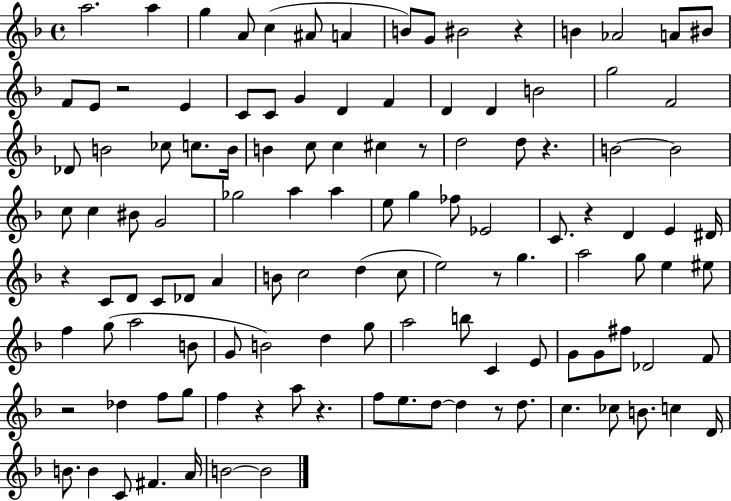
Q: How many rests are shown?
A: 11